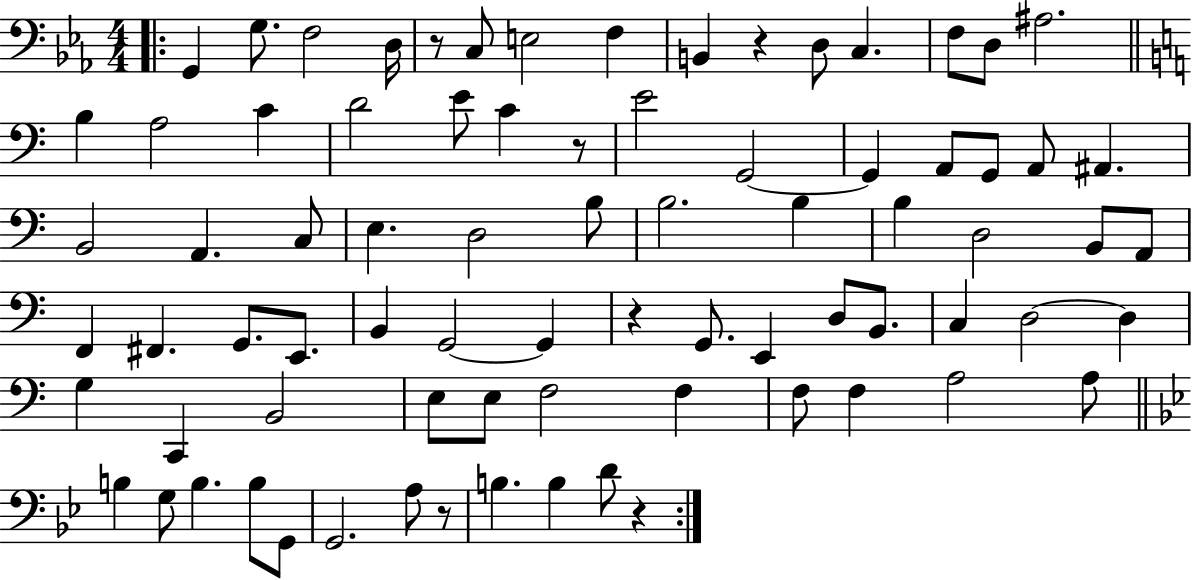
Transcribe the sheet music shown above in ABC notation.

X:1
T:
M:4/4
L:1/8
K:Eb clef=bass
|: G,,2 G,3/2 F,4 D,/2 | z C, =E,4 F,2 | =B,,2 z2 D, C,3 | F, D, ^A,6 ||
K:Am clef=bass
B,2 A,4 C2 | D4 E C2 z | E4 G,,4- | G,,2 A,, G,, A,, ^A,,3 |
B,,4 A,,3 C, | E,3 D,4 B, | B,6 B,2 | B,2 D,4 B,, A,, |
F,,2 ^F,,3 G,,3/2 E,,3/2 | B,,2 G,,4- G,,2 | z2 G,,3/2 E,,2 D, B,,3/2 | C,2 D,4- D,2 |
G,2 C,,2 B,,4 | E, E, F,4 F,2 | F, F,2 A,4 A, ||
K:Bb clef=bass
=B,2 G, =B,3 =B, G,, | G,,6 A, z | =B,3 =B,2 D z2 :|